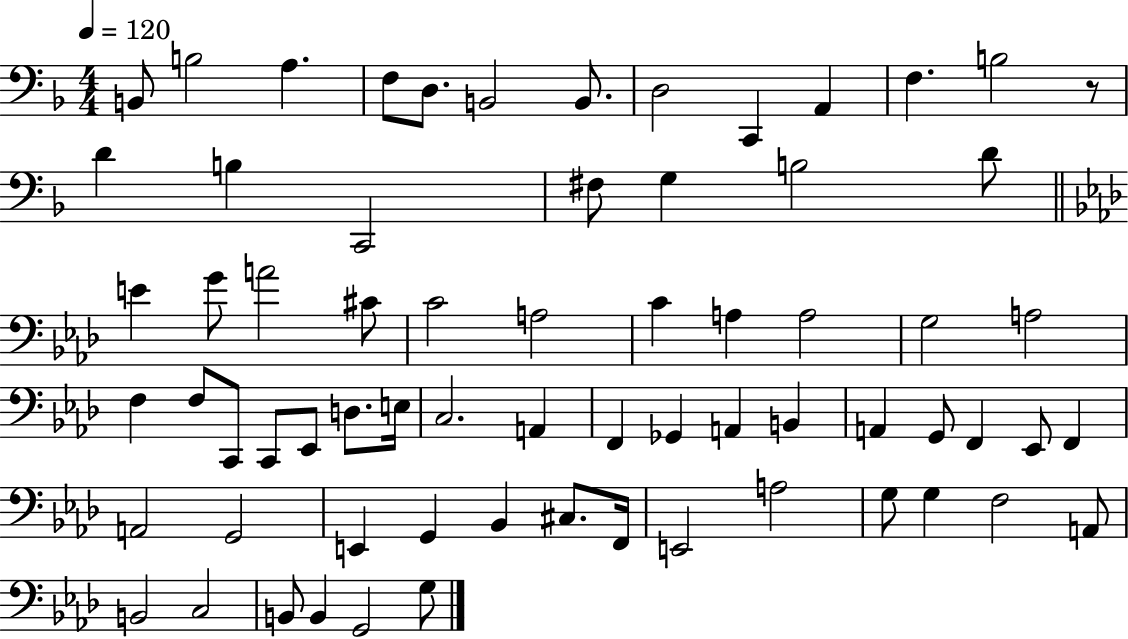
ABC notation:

X:1
T:
M:4/4
L:1/8
Q:1/4=120
K:F clef=bass
=B,, =B,4 A,3 | F, D,3/2 =B,,4 =B,,3/2 | D,4 C,,2 A,,2 | F,3 =B,4 z |
D2 =B,2 C,,4 | ^F, G,2 =B,4 D ||
K:Fm clef=bass
=E2 G =A4 ^C | C4 =A,4 | C2 =A,2 =A,4 | G,4 =A,4 |
F,2 F, C,, C,, E,, =D,3/2 =E,/2 | C,6 =A,,2 | F,,2 _G,,2 =A,,2 =B,,2 | =A,,2 G,, F,,2 E,, F,,2 |
=A,,4 G,,4 | =E,,2 G,,2 B,,2 ^C,3/2 F,,/2 | =E,,4 =A,4 | G, G,2 F,4 =A,, |
=B,,4 C,4 | =B,, =B,,2 G,,4 G, |]